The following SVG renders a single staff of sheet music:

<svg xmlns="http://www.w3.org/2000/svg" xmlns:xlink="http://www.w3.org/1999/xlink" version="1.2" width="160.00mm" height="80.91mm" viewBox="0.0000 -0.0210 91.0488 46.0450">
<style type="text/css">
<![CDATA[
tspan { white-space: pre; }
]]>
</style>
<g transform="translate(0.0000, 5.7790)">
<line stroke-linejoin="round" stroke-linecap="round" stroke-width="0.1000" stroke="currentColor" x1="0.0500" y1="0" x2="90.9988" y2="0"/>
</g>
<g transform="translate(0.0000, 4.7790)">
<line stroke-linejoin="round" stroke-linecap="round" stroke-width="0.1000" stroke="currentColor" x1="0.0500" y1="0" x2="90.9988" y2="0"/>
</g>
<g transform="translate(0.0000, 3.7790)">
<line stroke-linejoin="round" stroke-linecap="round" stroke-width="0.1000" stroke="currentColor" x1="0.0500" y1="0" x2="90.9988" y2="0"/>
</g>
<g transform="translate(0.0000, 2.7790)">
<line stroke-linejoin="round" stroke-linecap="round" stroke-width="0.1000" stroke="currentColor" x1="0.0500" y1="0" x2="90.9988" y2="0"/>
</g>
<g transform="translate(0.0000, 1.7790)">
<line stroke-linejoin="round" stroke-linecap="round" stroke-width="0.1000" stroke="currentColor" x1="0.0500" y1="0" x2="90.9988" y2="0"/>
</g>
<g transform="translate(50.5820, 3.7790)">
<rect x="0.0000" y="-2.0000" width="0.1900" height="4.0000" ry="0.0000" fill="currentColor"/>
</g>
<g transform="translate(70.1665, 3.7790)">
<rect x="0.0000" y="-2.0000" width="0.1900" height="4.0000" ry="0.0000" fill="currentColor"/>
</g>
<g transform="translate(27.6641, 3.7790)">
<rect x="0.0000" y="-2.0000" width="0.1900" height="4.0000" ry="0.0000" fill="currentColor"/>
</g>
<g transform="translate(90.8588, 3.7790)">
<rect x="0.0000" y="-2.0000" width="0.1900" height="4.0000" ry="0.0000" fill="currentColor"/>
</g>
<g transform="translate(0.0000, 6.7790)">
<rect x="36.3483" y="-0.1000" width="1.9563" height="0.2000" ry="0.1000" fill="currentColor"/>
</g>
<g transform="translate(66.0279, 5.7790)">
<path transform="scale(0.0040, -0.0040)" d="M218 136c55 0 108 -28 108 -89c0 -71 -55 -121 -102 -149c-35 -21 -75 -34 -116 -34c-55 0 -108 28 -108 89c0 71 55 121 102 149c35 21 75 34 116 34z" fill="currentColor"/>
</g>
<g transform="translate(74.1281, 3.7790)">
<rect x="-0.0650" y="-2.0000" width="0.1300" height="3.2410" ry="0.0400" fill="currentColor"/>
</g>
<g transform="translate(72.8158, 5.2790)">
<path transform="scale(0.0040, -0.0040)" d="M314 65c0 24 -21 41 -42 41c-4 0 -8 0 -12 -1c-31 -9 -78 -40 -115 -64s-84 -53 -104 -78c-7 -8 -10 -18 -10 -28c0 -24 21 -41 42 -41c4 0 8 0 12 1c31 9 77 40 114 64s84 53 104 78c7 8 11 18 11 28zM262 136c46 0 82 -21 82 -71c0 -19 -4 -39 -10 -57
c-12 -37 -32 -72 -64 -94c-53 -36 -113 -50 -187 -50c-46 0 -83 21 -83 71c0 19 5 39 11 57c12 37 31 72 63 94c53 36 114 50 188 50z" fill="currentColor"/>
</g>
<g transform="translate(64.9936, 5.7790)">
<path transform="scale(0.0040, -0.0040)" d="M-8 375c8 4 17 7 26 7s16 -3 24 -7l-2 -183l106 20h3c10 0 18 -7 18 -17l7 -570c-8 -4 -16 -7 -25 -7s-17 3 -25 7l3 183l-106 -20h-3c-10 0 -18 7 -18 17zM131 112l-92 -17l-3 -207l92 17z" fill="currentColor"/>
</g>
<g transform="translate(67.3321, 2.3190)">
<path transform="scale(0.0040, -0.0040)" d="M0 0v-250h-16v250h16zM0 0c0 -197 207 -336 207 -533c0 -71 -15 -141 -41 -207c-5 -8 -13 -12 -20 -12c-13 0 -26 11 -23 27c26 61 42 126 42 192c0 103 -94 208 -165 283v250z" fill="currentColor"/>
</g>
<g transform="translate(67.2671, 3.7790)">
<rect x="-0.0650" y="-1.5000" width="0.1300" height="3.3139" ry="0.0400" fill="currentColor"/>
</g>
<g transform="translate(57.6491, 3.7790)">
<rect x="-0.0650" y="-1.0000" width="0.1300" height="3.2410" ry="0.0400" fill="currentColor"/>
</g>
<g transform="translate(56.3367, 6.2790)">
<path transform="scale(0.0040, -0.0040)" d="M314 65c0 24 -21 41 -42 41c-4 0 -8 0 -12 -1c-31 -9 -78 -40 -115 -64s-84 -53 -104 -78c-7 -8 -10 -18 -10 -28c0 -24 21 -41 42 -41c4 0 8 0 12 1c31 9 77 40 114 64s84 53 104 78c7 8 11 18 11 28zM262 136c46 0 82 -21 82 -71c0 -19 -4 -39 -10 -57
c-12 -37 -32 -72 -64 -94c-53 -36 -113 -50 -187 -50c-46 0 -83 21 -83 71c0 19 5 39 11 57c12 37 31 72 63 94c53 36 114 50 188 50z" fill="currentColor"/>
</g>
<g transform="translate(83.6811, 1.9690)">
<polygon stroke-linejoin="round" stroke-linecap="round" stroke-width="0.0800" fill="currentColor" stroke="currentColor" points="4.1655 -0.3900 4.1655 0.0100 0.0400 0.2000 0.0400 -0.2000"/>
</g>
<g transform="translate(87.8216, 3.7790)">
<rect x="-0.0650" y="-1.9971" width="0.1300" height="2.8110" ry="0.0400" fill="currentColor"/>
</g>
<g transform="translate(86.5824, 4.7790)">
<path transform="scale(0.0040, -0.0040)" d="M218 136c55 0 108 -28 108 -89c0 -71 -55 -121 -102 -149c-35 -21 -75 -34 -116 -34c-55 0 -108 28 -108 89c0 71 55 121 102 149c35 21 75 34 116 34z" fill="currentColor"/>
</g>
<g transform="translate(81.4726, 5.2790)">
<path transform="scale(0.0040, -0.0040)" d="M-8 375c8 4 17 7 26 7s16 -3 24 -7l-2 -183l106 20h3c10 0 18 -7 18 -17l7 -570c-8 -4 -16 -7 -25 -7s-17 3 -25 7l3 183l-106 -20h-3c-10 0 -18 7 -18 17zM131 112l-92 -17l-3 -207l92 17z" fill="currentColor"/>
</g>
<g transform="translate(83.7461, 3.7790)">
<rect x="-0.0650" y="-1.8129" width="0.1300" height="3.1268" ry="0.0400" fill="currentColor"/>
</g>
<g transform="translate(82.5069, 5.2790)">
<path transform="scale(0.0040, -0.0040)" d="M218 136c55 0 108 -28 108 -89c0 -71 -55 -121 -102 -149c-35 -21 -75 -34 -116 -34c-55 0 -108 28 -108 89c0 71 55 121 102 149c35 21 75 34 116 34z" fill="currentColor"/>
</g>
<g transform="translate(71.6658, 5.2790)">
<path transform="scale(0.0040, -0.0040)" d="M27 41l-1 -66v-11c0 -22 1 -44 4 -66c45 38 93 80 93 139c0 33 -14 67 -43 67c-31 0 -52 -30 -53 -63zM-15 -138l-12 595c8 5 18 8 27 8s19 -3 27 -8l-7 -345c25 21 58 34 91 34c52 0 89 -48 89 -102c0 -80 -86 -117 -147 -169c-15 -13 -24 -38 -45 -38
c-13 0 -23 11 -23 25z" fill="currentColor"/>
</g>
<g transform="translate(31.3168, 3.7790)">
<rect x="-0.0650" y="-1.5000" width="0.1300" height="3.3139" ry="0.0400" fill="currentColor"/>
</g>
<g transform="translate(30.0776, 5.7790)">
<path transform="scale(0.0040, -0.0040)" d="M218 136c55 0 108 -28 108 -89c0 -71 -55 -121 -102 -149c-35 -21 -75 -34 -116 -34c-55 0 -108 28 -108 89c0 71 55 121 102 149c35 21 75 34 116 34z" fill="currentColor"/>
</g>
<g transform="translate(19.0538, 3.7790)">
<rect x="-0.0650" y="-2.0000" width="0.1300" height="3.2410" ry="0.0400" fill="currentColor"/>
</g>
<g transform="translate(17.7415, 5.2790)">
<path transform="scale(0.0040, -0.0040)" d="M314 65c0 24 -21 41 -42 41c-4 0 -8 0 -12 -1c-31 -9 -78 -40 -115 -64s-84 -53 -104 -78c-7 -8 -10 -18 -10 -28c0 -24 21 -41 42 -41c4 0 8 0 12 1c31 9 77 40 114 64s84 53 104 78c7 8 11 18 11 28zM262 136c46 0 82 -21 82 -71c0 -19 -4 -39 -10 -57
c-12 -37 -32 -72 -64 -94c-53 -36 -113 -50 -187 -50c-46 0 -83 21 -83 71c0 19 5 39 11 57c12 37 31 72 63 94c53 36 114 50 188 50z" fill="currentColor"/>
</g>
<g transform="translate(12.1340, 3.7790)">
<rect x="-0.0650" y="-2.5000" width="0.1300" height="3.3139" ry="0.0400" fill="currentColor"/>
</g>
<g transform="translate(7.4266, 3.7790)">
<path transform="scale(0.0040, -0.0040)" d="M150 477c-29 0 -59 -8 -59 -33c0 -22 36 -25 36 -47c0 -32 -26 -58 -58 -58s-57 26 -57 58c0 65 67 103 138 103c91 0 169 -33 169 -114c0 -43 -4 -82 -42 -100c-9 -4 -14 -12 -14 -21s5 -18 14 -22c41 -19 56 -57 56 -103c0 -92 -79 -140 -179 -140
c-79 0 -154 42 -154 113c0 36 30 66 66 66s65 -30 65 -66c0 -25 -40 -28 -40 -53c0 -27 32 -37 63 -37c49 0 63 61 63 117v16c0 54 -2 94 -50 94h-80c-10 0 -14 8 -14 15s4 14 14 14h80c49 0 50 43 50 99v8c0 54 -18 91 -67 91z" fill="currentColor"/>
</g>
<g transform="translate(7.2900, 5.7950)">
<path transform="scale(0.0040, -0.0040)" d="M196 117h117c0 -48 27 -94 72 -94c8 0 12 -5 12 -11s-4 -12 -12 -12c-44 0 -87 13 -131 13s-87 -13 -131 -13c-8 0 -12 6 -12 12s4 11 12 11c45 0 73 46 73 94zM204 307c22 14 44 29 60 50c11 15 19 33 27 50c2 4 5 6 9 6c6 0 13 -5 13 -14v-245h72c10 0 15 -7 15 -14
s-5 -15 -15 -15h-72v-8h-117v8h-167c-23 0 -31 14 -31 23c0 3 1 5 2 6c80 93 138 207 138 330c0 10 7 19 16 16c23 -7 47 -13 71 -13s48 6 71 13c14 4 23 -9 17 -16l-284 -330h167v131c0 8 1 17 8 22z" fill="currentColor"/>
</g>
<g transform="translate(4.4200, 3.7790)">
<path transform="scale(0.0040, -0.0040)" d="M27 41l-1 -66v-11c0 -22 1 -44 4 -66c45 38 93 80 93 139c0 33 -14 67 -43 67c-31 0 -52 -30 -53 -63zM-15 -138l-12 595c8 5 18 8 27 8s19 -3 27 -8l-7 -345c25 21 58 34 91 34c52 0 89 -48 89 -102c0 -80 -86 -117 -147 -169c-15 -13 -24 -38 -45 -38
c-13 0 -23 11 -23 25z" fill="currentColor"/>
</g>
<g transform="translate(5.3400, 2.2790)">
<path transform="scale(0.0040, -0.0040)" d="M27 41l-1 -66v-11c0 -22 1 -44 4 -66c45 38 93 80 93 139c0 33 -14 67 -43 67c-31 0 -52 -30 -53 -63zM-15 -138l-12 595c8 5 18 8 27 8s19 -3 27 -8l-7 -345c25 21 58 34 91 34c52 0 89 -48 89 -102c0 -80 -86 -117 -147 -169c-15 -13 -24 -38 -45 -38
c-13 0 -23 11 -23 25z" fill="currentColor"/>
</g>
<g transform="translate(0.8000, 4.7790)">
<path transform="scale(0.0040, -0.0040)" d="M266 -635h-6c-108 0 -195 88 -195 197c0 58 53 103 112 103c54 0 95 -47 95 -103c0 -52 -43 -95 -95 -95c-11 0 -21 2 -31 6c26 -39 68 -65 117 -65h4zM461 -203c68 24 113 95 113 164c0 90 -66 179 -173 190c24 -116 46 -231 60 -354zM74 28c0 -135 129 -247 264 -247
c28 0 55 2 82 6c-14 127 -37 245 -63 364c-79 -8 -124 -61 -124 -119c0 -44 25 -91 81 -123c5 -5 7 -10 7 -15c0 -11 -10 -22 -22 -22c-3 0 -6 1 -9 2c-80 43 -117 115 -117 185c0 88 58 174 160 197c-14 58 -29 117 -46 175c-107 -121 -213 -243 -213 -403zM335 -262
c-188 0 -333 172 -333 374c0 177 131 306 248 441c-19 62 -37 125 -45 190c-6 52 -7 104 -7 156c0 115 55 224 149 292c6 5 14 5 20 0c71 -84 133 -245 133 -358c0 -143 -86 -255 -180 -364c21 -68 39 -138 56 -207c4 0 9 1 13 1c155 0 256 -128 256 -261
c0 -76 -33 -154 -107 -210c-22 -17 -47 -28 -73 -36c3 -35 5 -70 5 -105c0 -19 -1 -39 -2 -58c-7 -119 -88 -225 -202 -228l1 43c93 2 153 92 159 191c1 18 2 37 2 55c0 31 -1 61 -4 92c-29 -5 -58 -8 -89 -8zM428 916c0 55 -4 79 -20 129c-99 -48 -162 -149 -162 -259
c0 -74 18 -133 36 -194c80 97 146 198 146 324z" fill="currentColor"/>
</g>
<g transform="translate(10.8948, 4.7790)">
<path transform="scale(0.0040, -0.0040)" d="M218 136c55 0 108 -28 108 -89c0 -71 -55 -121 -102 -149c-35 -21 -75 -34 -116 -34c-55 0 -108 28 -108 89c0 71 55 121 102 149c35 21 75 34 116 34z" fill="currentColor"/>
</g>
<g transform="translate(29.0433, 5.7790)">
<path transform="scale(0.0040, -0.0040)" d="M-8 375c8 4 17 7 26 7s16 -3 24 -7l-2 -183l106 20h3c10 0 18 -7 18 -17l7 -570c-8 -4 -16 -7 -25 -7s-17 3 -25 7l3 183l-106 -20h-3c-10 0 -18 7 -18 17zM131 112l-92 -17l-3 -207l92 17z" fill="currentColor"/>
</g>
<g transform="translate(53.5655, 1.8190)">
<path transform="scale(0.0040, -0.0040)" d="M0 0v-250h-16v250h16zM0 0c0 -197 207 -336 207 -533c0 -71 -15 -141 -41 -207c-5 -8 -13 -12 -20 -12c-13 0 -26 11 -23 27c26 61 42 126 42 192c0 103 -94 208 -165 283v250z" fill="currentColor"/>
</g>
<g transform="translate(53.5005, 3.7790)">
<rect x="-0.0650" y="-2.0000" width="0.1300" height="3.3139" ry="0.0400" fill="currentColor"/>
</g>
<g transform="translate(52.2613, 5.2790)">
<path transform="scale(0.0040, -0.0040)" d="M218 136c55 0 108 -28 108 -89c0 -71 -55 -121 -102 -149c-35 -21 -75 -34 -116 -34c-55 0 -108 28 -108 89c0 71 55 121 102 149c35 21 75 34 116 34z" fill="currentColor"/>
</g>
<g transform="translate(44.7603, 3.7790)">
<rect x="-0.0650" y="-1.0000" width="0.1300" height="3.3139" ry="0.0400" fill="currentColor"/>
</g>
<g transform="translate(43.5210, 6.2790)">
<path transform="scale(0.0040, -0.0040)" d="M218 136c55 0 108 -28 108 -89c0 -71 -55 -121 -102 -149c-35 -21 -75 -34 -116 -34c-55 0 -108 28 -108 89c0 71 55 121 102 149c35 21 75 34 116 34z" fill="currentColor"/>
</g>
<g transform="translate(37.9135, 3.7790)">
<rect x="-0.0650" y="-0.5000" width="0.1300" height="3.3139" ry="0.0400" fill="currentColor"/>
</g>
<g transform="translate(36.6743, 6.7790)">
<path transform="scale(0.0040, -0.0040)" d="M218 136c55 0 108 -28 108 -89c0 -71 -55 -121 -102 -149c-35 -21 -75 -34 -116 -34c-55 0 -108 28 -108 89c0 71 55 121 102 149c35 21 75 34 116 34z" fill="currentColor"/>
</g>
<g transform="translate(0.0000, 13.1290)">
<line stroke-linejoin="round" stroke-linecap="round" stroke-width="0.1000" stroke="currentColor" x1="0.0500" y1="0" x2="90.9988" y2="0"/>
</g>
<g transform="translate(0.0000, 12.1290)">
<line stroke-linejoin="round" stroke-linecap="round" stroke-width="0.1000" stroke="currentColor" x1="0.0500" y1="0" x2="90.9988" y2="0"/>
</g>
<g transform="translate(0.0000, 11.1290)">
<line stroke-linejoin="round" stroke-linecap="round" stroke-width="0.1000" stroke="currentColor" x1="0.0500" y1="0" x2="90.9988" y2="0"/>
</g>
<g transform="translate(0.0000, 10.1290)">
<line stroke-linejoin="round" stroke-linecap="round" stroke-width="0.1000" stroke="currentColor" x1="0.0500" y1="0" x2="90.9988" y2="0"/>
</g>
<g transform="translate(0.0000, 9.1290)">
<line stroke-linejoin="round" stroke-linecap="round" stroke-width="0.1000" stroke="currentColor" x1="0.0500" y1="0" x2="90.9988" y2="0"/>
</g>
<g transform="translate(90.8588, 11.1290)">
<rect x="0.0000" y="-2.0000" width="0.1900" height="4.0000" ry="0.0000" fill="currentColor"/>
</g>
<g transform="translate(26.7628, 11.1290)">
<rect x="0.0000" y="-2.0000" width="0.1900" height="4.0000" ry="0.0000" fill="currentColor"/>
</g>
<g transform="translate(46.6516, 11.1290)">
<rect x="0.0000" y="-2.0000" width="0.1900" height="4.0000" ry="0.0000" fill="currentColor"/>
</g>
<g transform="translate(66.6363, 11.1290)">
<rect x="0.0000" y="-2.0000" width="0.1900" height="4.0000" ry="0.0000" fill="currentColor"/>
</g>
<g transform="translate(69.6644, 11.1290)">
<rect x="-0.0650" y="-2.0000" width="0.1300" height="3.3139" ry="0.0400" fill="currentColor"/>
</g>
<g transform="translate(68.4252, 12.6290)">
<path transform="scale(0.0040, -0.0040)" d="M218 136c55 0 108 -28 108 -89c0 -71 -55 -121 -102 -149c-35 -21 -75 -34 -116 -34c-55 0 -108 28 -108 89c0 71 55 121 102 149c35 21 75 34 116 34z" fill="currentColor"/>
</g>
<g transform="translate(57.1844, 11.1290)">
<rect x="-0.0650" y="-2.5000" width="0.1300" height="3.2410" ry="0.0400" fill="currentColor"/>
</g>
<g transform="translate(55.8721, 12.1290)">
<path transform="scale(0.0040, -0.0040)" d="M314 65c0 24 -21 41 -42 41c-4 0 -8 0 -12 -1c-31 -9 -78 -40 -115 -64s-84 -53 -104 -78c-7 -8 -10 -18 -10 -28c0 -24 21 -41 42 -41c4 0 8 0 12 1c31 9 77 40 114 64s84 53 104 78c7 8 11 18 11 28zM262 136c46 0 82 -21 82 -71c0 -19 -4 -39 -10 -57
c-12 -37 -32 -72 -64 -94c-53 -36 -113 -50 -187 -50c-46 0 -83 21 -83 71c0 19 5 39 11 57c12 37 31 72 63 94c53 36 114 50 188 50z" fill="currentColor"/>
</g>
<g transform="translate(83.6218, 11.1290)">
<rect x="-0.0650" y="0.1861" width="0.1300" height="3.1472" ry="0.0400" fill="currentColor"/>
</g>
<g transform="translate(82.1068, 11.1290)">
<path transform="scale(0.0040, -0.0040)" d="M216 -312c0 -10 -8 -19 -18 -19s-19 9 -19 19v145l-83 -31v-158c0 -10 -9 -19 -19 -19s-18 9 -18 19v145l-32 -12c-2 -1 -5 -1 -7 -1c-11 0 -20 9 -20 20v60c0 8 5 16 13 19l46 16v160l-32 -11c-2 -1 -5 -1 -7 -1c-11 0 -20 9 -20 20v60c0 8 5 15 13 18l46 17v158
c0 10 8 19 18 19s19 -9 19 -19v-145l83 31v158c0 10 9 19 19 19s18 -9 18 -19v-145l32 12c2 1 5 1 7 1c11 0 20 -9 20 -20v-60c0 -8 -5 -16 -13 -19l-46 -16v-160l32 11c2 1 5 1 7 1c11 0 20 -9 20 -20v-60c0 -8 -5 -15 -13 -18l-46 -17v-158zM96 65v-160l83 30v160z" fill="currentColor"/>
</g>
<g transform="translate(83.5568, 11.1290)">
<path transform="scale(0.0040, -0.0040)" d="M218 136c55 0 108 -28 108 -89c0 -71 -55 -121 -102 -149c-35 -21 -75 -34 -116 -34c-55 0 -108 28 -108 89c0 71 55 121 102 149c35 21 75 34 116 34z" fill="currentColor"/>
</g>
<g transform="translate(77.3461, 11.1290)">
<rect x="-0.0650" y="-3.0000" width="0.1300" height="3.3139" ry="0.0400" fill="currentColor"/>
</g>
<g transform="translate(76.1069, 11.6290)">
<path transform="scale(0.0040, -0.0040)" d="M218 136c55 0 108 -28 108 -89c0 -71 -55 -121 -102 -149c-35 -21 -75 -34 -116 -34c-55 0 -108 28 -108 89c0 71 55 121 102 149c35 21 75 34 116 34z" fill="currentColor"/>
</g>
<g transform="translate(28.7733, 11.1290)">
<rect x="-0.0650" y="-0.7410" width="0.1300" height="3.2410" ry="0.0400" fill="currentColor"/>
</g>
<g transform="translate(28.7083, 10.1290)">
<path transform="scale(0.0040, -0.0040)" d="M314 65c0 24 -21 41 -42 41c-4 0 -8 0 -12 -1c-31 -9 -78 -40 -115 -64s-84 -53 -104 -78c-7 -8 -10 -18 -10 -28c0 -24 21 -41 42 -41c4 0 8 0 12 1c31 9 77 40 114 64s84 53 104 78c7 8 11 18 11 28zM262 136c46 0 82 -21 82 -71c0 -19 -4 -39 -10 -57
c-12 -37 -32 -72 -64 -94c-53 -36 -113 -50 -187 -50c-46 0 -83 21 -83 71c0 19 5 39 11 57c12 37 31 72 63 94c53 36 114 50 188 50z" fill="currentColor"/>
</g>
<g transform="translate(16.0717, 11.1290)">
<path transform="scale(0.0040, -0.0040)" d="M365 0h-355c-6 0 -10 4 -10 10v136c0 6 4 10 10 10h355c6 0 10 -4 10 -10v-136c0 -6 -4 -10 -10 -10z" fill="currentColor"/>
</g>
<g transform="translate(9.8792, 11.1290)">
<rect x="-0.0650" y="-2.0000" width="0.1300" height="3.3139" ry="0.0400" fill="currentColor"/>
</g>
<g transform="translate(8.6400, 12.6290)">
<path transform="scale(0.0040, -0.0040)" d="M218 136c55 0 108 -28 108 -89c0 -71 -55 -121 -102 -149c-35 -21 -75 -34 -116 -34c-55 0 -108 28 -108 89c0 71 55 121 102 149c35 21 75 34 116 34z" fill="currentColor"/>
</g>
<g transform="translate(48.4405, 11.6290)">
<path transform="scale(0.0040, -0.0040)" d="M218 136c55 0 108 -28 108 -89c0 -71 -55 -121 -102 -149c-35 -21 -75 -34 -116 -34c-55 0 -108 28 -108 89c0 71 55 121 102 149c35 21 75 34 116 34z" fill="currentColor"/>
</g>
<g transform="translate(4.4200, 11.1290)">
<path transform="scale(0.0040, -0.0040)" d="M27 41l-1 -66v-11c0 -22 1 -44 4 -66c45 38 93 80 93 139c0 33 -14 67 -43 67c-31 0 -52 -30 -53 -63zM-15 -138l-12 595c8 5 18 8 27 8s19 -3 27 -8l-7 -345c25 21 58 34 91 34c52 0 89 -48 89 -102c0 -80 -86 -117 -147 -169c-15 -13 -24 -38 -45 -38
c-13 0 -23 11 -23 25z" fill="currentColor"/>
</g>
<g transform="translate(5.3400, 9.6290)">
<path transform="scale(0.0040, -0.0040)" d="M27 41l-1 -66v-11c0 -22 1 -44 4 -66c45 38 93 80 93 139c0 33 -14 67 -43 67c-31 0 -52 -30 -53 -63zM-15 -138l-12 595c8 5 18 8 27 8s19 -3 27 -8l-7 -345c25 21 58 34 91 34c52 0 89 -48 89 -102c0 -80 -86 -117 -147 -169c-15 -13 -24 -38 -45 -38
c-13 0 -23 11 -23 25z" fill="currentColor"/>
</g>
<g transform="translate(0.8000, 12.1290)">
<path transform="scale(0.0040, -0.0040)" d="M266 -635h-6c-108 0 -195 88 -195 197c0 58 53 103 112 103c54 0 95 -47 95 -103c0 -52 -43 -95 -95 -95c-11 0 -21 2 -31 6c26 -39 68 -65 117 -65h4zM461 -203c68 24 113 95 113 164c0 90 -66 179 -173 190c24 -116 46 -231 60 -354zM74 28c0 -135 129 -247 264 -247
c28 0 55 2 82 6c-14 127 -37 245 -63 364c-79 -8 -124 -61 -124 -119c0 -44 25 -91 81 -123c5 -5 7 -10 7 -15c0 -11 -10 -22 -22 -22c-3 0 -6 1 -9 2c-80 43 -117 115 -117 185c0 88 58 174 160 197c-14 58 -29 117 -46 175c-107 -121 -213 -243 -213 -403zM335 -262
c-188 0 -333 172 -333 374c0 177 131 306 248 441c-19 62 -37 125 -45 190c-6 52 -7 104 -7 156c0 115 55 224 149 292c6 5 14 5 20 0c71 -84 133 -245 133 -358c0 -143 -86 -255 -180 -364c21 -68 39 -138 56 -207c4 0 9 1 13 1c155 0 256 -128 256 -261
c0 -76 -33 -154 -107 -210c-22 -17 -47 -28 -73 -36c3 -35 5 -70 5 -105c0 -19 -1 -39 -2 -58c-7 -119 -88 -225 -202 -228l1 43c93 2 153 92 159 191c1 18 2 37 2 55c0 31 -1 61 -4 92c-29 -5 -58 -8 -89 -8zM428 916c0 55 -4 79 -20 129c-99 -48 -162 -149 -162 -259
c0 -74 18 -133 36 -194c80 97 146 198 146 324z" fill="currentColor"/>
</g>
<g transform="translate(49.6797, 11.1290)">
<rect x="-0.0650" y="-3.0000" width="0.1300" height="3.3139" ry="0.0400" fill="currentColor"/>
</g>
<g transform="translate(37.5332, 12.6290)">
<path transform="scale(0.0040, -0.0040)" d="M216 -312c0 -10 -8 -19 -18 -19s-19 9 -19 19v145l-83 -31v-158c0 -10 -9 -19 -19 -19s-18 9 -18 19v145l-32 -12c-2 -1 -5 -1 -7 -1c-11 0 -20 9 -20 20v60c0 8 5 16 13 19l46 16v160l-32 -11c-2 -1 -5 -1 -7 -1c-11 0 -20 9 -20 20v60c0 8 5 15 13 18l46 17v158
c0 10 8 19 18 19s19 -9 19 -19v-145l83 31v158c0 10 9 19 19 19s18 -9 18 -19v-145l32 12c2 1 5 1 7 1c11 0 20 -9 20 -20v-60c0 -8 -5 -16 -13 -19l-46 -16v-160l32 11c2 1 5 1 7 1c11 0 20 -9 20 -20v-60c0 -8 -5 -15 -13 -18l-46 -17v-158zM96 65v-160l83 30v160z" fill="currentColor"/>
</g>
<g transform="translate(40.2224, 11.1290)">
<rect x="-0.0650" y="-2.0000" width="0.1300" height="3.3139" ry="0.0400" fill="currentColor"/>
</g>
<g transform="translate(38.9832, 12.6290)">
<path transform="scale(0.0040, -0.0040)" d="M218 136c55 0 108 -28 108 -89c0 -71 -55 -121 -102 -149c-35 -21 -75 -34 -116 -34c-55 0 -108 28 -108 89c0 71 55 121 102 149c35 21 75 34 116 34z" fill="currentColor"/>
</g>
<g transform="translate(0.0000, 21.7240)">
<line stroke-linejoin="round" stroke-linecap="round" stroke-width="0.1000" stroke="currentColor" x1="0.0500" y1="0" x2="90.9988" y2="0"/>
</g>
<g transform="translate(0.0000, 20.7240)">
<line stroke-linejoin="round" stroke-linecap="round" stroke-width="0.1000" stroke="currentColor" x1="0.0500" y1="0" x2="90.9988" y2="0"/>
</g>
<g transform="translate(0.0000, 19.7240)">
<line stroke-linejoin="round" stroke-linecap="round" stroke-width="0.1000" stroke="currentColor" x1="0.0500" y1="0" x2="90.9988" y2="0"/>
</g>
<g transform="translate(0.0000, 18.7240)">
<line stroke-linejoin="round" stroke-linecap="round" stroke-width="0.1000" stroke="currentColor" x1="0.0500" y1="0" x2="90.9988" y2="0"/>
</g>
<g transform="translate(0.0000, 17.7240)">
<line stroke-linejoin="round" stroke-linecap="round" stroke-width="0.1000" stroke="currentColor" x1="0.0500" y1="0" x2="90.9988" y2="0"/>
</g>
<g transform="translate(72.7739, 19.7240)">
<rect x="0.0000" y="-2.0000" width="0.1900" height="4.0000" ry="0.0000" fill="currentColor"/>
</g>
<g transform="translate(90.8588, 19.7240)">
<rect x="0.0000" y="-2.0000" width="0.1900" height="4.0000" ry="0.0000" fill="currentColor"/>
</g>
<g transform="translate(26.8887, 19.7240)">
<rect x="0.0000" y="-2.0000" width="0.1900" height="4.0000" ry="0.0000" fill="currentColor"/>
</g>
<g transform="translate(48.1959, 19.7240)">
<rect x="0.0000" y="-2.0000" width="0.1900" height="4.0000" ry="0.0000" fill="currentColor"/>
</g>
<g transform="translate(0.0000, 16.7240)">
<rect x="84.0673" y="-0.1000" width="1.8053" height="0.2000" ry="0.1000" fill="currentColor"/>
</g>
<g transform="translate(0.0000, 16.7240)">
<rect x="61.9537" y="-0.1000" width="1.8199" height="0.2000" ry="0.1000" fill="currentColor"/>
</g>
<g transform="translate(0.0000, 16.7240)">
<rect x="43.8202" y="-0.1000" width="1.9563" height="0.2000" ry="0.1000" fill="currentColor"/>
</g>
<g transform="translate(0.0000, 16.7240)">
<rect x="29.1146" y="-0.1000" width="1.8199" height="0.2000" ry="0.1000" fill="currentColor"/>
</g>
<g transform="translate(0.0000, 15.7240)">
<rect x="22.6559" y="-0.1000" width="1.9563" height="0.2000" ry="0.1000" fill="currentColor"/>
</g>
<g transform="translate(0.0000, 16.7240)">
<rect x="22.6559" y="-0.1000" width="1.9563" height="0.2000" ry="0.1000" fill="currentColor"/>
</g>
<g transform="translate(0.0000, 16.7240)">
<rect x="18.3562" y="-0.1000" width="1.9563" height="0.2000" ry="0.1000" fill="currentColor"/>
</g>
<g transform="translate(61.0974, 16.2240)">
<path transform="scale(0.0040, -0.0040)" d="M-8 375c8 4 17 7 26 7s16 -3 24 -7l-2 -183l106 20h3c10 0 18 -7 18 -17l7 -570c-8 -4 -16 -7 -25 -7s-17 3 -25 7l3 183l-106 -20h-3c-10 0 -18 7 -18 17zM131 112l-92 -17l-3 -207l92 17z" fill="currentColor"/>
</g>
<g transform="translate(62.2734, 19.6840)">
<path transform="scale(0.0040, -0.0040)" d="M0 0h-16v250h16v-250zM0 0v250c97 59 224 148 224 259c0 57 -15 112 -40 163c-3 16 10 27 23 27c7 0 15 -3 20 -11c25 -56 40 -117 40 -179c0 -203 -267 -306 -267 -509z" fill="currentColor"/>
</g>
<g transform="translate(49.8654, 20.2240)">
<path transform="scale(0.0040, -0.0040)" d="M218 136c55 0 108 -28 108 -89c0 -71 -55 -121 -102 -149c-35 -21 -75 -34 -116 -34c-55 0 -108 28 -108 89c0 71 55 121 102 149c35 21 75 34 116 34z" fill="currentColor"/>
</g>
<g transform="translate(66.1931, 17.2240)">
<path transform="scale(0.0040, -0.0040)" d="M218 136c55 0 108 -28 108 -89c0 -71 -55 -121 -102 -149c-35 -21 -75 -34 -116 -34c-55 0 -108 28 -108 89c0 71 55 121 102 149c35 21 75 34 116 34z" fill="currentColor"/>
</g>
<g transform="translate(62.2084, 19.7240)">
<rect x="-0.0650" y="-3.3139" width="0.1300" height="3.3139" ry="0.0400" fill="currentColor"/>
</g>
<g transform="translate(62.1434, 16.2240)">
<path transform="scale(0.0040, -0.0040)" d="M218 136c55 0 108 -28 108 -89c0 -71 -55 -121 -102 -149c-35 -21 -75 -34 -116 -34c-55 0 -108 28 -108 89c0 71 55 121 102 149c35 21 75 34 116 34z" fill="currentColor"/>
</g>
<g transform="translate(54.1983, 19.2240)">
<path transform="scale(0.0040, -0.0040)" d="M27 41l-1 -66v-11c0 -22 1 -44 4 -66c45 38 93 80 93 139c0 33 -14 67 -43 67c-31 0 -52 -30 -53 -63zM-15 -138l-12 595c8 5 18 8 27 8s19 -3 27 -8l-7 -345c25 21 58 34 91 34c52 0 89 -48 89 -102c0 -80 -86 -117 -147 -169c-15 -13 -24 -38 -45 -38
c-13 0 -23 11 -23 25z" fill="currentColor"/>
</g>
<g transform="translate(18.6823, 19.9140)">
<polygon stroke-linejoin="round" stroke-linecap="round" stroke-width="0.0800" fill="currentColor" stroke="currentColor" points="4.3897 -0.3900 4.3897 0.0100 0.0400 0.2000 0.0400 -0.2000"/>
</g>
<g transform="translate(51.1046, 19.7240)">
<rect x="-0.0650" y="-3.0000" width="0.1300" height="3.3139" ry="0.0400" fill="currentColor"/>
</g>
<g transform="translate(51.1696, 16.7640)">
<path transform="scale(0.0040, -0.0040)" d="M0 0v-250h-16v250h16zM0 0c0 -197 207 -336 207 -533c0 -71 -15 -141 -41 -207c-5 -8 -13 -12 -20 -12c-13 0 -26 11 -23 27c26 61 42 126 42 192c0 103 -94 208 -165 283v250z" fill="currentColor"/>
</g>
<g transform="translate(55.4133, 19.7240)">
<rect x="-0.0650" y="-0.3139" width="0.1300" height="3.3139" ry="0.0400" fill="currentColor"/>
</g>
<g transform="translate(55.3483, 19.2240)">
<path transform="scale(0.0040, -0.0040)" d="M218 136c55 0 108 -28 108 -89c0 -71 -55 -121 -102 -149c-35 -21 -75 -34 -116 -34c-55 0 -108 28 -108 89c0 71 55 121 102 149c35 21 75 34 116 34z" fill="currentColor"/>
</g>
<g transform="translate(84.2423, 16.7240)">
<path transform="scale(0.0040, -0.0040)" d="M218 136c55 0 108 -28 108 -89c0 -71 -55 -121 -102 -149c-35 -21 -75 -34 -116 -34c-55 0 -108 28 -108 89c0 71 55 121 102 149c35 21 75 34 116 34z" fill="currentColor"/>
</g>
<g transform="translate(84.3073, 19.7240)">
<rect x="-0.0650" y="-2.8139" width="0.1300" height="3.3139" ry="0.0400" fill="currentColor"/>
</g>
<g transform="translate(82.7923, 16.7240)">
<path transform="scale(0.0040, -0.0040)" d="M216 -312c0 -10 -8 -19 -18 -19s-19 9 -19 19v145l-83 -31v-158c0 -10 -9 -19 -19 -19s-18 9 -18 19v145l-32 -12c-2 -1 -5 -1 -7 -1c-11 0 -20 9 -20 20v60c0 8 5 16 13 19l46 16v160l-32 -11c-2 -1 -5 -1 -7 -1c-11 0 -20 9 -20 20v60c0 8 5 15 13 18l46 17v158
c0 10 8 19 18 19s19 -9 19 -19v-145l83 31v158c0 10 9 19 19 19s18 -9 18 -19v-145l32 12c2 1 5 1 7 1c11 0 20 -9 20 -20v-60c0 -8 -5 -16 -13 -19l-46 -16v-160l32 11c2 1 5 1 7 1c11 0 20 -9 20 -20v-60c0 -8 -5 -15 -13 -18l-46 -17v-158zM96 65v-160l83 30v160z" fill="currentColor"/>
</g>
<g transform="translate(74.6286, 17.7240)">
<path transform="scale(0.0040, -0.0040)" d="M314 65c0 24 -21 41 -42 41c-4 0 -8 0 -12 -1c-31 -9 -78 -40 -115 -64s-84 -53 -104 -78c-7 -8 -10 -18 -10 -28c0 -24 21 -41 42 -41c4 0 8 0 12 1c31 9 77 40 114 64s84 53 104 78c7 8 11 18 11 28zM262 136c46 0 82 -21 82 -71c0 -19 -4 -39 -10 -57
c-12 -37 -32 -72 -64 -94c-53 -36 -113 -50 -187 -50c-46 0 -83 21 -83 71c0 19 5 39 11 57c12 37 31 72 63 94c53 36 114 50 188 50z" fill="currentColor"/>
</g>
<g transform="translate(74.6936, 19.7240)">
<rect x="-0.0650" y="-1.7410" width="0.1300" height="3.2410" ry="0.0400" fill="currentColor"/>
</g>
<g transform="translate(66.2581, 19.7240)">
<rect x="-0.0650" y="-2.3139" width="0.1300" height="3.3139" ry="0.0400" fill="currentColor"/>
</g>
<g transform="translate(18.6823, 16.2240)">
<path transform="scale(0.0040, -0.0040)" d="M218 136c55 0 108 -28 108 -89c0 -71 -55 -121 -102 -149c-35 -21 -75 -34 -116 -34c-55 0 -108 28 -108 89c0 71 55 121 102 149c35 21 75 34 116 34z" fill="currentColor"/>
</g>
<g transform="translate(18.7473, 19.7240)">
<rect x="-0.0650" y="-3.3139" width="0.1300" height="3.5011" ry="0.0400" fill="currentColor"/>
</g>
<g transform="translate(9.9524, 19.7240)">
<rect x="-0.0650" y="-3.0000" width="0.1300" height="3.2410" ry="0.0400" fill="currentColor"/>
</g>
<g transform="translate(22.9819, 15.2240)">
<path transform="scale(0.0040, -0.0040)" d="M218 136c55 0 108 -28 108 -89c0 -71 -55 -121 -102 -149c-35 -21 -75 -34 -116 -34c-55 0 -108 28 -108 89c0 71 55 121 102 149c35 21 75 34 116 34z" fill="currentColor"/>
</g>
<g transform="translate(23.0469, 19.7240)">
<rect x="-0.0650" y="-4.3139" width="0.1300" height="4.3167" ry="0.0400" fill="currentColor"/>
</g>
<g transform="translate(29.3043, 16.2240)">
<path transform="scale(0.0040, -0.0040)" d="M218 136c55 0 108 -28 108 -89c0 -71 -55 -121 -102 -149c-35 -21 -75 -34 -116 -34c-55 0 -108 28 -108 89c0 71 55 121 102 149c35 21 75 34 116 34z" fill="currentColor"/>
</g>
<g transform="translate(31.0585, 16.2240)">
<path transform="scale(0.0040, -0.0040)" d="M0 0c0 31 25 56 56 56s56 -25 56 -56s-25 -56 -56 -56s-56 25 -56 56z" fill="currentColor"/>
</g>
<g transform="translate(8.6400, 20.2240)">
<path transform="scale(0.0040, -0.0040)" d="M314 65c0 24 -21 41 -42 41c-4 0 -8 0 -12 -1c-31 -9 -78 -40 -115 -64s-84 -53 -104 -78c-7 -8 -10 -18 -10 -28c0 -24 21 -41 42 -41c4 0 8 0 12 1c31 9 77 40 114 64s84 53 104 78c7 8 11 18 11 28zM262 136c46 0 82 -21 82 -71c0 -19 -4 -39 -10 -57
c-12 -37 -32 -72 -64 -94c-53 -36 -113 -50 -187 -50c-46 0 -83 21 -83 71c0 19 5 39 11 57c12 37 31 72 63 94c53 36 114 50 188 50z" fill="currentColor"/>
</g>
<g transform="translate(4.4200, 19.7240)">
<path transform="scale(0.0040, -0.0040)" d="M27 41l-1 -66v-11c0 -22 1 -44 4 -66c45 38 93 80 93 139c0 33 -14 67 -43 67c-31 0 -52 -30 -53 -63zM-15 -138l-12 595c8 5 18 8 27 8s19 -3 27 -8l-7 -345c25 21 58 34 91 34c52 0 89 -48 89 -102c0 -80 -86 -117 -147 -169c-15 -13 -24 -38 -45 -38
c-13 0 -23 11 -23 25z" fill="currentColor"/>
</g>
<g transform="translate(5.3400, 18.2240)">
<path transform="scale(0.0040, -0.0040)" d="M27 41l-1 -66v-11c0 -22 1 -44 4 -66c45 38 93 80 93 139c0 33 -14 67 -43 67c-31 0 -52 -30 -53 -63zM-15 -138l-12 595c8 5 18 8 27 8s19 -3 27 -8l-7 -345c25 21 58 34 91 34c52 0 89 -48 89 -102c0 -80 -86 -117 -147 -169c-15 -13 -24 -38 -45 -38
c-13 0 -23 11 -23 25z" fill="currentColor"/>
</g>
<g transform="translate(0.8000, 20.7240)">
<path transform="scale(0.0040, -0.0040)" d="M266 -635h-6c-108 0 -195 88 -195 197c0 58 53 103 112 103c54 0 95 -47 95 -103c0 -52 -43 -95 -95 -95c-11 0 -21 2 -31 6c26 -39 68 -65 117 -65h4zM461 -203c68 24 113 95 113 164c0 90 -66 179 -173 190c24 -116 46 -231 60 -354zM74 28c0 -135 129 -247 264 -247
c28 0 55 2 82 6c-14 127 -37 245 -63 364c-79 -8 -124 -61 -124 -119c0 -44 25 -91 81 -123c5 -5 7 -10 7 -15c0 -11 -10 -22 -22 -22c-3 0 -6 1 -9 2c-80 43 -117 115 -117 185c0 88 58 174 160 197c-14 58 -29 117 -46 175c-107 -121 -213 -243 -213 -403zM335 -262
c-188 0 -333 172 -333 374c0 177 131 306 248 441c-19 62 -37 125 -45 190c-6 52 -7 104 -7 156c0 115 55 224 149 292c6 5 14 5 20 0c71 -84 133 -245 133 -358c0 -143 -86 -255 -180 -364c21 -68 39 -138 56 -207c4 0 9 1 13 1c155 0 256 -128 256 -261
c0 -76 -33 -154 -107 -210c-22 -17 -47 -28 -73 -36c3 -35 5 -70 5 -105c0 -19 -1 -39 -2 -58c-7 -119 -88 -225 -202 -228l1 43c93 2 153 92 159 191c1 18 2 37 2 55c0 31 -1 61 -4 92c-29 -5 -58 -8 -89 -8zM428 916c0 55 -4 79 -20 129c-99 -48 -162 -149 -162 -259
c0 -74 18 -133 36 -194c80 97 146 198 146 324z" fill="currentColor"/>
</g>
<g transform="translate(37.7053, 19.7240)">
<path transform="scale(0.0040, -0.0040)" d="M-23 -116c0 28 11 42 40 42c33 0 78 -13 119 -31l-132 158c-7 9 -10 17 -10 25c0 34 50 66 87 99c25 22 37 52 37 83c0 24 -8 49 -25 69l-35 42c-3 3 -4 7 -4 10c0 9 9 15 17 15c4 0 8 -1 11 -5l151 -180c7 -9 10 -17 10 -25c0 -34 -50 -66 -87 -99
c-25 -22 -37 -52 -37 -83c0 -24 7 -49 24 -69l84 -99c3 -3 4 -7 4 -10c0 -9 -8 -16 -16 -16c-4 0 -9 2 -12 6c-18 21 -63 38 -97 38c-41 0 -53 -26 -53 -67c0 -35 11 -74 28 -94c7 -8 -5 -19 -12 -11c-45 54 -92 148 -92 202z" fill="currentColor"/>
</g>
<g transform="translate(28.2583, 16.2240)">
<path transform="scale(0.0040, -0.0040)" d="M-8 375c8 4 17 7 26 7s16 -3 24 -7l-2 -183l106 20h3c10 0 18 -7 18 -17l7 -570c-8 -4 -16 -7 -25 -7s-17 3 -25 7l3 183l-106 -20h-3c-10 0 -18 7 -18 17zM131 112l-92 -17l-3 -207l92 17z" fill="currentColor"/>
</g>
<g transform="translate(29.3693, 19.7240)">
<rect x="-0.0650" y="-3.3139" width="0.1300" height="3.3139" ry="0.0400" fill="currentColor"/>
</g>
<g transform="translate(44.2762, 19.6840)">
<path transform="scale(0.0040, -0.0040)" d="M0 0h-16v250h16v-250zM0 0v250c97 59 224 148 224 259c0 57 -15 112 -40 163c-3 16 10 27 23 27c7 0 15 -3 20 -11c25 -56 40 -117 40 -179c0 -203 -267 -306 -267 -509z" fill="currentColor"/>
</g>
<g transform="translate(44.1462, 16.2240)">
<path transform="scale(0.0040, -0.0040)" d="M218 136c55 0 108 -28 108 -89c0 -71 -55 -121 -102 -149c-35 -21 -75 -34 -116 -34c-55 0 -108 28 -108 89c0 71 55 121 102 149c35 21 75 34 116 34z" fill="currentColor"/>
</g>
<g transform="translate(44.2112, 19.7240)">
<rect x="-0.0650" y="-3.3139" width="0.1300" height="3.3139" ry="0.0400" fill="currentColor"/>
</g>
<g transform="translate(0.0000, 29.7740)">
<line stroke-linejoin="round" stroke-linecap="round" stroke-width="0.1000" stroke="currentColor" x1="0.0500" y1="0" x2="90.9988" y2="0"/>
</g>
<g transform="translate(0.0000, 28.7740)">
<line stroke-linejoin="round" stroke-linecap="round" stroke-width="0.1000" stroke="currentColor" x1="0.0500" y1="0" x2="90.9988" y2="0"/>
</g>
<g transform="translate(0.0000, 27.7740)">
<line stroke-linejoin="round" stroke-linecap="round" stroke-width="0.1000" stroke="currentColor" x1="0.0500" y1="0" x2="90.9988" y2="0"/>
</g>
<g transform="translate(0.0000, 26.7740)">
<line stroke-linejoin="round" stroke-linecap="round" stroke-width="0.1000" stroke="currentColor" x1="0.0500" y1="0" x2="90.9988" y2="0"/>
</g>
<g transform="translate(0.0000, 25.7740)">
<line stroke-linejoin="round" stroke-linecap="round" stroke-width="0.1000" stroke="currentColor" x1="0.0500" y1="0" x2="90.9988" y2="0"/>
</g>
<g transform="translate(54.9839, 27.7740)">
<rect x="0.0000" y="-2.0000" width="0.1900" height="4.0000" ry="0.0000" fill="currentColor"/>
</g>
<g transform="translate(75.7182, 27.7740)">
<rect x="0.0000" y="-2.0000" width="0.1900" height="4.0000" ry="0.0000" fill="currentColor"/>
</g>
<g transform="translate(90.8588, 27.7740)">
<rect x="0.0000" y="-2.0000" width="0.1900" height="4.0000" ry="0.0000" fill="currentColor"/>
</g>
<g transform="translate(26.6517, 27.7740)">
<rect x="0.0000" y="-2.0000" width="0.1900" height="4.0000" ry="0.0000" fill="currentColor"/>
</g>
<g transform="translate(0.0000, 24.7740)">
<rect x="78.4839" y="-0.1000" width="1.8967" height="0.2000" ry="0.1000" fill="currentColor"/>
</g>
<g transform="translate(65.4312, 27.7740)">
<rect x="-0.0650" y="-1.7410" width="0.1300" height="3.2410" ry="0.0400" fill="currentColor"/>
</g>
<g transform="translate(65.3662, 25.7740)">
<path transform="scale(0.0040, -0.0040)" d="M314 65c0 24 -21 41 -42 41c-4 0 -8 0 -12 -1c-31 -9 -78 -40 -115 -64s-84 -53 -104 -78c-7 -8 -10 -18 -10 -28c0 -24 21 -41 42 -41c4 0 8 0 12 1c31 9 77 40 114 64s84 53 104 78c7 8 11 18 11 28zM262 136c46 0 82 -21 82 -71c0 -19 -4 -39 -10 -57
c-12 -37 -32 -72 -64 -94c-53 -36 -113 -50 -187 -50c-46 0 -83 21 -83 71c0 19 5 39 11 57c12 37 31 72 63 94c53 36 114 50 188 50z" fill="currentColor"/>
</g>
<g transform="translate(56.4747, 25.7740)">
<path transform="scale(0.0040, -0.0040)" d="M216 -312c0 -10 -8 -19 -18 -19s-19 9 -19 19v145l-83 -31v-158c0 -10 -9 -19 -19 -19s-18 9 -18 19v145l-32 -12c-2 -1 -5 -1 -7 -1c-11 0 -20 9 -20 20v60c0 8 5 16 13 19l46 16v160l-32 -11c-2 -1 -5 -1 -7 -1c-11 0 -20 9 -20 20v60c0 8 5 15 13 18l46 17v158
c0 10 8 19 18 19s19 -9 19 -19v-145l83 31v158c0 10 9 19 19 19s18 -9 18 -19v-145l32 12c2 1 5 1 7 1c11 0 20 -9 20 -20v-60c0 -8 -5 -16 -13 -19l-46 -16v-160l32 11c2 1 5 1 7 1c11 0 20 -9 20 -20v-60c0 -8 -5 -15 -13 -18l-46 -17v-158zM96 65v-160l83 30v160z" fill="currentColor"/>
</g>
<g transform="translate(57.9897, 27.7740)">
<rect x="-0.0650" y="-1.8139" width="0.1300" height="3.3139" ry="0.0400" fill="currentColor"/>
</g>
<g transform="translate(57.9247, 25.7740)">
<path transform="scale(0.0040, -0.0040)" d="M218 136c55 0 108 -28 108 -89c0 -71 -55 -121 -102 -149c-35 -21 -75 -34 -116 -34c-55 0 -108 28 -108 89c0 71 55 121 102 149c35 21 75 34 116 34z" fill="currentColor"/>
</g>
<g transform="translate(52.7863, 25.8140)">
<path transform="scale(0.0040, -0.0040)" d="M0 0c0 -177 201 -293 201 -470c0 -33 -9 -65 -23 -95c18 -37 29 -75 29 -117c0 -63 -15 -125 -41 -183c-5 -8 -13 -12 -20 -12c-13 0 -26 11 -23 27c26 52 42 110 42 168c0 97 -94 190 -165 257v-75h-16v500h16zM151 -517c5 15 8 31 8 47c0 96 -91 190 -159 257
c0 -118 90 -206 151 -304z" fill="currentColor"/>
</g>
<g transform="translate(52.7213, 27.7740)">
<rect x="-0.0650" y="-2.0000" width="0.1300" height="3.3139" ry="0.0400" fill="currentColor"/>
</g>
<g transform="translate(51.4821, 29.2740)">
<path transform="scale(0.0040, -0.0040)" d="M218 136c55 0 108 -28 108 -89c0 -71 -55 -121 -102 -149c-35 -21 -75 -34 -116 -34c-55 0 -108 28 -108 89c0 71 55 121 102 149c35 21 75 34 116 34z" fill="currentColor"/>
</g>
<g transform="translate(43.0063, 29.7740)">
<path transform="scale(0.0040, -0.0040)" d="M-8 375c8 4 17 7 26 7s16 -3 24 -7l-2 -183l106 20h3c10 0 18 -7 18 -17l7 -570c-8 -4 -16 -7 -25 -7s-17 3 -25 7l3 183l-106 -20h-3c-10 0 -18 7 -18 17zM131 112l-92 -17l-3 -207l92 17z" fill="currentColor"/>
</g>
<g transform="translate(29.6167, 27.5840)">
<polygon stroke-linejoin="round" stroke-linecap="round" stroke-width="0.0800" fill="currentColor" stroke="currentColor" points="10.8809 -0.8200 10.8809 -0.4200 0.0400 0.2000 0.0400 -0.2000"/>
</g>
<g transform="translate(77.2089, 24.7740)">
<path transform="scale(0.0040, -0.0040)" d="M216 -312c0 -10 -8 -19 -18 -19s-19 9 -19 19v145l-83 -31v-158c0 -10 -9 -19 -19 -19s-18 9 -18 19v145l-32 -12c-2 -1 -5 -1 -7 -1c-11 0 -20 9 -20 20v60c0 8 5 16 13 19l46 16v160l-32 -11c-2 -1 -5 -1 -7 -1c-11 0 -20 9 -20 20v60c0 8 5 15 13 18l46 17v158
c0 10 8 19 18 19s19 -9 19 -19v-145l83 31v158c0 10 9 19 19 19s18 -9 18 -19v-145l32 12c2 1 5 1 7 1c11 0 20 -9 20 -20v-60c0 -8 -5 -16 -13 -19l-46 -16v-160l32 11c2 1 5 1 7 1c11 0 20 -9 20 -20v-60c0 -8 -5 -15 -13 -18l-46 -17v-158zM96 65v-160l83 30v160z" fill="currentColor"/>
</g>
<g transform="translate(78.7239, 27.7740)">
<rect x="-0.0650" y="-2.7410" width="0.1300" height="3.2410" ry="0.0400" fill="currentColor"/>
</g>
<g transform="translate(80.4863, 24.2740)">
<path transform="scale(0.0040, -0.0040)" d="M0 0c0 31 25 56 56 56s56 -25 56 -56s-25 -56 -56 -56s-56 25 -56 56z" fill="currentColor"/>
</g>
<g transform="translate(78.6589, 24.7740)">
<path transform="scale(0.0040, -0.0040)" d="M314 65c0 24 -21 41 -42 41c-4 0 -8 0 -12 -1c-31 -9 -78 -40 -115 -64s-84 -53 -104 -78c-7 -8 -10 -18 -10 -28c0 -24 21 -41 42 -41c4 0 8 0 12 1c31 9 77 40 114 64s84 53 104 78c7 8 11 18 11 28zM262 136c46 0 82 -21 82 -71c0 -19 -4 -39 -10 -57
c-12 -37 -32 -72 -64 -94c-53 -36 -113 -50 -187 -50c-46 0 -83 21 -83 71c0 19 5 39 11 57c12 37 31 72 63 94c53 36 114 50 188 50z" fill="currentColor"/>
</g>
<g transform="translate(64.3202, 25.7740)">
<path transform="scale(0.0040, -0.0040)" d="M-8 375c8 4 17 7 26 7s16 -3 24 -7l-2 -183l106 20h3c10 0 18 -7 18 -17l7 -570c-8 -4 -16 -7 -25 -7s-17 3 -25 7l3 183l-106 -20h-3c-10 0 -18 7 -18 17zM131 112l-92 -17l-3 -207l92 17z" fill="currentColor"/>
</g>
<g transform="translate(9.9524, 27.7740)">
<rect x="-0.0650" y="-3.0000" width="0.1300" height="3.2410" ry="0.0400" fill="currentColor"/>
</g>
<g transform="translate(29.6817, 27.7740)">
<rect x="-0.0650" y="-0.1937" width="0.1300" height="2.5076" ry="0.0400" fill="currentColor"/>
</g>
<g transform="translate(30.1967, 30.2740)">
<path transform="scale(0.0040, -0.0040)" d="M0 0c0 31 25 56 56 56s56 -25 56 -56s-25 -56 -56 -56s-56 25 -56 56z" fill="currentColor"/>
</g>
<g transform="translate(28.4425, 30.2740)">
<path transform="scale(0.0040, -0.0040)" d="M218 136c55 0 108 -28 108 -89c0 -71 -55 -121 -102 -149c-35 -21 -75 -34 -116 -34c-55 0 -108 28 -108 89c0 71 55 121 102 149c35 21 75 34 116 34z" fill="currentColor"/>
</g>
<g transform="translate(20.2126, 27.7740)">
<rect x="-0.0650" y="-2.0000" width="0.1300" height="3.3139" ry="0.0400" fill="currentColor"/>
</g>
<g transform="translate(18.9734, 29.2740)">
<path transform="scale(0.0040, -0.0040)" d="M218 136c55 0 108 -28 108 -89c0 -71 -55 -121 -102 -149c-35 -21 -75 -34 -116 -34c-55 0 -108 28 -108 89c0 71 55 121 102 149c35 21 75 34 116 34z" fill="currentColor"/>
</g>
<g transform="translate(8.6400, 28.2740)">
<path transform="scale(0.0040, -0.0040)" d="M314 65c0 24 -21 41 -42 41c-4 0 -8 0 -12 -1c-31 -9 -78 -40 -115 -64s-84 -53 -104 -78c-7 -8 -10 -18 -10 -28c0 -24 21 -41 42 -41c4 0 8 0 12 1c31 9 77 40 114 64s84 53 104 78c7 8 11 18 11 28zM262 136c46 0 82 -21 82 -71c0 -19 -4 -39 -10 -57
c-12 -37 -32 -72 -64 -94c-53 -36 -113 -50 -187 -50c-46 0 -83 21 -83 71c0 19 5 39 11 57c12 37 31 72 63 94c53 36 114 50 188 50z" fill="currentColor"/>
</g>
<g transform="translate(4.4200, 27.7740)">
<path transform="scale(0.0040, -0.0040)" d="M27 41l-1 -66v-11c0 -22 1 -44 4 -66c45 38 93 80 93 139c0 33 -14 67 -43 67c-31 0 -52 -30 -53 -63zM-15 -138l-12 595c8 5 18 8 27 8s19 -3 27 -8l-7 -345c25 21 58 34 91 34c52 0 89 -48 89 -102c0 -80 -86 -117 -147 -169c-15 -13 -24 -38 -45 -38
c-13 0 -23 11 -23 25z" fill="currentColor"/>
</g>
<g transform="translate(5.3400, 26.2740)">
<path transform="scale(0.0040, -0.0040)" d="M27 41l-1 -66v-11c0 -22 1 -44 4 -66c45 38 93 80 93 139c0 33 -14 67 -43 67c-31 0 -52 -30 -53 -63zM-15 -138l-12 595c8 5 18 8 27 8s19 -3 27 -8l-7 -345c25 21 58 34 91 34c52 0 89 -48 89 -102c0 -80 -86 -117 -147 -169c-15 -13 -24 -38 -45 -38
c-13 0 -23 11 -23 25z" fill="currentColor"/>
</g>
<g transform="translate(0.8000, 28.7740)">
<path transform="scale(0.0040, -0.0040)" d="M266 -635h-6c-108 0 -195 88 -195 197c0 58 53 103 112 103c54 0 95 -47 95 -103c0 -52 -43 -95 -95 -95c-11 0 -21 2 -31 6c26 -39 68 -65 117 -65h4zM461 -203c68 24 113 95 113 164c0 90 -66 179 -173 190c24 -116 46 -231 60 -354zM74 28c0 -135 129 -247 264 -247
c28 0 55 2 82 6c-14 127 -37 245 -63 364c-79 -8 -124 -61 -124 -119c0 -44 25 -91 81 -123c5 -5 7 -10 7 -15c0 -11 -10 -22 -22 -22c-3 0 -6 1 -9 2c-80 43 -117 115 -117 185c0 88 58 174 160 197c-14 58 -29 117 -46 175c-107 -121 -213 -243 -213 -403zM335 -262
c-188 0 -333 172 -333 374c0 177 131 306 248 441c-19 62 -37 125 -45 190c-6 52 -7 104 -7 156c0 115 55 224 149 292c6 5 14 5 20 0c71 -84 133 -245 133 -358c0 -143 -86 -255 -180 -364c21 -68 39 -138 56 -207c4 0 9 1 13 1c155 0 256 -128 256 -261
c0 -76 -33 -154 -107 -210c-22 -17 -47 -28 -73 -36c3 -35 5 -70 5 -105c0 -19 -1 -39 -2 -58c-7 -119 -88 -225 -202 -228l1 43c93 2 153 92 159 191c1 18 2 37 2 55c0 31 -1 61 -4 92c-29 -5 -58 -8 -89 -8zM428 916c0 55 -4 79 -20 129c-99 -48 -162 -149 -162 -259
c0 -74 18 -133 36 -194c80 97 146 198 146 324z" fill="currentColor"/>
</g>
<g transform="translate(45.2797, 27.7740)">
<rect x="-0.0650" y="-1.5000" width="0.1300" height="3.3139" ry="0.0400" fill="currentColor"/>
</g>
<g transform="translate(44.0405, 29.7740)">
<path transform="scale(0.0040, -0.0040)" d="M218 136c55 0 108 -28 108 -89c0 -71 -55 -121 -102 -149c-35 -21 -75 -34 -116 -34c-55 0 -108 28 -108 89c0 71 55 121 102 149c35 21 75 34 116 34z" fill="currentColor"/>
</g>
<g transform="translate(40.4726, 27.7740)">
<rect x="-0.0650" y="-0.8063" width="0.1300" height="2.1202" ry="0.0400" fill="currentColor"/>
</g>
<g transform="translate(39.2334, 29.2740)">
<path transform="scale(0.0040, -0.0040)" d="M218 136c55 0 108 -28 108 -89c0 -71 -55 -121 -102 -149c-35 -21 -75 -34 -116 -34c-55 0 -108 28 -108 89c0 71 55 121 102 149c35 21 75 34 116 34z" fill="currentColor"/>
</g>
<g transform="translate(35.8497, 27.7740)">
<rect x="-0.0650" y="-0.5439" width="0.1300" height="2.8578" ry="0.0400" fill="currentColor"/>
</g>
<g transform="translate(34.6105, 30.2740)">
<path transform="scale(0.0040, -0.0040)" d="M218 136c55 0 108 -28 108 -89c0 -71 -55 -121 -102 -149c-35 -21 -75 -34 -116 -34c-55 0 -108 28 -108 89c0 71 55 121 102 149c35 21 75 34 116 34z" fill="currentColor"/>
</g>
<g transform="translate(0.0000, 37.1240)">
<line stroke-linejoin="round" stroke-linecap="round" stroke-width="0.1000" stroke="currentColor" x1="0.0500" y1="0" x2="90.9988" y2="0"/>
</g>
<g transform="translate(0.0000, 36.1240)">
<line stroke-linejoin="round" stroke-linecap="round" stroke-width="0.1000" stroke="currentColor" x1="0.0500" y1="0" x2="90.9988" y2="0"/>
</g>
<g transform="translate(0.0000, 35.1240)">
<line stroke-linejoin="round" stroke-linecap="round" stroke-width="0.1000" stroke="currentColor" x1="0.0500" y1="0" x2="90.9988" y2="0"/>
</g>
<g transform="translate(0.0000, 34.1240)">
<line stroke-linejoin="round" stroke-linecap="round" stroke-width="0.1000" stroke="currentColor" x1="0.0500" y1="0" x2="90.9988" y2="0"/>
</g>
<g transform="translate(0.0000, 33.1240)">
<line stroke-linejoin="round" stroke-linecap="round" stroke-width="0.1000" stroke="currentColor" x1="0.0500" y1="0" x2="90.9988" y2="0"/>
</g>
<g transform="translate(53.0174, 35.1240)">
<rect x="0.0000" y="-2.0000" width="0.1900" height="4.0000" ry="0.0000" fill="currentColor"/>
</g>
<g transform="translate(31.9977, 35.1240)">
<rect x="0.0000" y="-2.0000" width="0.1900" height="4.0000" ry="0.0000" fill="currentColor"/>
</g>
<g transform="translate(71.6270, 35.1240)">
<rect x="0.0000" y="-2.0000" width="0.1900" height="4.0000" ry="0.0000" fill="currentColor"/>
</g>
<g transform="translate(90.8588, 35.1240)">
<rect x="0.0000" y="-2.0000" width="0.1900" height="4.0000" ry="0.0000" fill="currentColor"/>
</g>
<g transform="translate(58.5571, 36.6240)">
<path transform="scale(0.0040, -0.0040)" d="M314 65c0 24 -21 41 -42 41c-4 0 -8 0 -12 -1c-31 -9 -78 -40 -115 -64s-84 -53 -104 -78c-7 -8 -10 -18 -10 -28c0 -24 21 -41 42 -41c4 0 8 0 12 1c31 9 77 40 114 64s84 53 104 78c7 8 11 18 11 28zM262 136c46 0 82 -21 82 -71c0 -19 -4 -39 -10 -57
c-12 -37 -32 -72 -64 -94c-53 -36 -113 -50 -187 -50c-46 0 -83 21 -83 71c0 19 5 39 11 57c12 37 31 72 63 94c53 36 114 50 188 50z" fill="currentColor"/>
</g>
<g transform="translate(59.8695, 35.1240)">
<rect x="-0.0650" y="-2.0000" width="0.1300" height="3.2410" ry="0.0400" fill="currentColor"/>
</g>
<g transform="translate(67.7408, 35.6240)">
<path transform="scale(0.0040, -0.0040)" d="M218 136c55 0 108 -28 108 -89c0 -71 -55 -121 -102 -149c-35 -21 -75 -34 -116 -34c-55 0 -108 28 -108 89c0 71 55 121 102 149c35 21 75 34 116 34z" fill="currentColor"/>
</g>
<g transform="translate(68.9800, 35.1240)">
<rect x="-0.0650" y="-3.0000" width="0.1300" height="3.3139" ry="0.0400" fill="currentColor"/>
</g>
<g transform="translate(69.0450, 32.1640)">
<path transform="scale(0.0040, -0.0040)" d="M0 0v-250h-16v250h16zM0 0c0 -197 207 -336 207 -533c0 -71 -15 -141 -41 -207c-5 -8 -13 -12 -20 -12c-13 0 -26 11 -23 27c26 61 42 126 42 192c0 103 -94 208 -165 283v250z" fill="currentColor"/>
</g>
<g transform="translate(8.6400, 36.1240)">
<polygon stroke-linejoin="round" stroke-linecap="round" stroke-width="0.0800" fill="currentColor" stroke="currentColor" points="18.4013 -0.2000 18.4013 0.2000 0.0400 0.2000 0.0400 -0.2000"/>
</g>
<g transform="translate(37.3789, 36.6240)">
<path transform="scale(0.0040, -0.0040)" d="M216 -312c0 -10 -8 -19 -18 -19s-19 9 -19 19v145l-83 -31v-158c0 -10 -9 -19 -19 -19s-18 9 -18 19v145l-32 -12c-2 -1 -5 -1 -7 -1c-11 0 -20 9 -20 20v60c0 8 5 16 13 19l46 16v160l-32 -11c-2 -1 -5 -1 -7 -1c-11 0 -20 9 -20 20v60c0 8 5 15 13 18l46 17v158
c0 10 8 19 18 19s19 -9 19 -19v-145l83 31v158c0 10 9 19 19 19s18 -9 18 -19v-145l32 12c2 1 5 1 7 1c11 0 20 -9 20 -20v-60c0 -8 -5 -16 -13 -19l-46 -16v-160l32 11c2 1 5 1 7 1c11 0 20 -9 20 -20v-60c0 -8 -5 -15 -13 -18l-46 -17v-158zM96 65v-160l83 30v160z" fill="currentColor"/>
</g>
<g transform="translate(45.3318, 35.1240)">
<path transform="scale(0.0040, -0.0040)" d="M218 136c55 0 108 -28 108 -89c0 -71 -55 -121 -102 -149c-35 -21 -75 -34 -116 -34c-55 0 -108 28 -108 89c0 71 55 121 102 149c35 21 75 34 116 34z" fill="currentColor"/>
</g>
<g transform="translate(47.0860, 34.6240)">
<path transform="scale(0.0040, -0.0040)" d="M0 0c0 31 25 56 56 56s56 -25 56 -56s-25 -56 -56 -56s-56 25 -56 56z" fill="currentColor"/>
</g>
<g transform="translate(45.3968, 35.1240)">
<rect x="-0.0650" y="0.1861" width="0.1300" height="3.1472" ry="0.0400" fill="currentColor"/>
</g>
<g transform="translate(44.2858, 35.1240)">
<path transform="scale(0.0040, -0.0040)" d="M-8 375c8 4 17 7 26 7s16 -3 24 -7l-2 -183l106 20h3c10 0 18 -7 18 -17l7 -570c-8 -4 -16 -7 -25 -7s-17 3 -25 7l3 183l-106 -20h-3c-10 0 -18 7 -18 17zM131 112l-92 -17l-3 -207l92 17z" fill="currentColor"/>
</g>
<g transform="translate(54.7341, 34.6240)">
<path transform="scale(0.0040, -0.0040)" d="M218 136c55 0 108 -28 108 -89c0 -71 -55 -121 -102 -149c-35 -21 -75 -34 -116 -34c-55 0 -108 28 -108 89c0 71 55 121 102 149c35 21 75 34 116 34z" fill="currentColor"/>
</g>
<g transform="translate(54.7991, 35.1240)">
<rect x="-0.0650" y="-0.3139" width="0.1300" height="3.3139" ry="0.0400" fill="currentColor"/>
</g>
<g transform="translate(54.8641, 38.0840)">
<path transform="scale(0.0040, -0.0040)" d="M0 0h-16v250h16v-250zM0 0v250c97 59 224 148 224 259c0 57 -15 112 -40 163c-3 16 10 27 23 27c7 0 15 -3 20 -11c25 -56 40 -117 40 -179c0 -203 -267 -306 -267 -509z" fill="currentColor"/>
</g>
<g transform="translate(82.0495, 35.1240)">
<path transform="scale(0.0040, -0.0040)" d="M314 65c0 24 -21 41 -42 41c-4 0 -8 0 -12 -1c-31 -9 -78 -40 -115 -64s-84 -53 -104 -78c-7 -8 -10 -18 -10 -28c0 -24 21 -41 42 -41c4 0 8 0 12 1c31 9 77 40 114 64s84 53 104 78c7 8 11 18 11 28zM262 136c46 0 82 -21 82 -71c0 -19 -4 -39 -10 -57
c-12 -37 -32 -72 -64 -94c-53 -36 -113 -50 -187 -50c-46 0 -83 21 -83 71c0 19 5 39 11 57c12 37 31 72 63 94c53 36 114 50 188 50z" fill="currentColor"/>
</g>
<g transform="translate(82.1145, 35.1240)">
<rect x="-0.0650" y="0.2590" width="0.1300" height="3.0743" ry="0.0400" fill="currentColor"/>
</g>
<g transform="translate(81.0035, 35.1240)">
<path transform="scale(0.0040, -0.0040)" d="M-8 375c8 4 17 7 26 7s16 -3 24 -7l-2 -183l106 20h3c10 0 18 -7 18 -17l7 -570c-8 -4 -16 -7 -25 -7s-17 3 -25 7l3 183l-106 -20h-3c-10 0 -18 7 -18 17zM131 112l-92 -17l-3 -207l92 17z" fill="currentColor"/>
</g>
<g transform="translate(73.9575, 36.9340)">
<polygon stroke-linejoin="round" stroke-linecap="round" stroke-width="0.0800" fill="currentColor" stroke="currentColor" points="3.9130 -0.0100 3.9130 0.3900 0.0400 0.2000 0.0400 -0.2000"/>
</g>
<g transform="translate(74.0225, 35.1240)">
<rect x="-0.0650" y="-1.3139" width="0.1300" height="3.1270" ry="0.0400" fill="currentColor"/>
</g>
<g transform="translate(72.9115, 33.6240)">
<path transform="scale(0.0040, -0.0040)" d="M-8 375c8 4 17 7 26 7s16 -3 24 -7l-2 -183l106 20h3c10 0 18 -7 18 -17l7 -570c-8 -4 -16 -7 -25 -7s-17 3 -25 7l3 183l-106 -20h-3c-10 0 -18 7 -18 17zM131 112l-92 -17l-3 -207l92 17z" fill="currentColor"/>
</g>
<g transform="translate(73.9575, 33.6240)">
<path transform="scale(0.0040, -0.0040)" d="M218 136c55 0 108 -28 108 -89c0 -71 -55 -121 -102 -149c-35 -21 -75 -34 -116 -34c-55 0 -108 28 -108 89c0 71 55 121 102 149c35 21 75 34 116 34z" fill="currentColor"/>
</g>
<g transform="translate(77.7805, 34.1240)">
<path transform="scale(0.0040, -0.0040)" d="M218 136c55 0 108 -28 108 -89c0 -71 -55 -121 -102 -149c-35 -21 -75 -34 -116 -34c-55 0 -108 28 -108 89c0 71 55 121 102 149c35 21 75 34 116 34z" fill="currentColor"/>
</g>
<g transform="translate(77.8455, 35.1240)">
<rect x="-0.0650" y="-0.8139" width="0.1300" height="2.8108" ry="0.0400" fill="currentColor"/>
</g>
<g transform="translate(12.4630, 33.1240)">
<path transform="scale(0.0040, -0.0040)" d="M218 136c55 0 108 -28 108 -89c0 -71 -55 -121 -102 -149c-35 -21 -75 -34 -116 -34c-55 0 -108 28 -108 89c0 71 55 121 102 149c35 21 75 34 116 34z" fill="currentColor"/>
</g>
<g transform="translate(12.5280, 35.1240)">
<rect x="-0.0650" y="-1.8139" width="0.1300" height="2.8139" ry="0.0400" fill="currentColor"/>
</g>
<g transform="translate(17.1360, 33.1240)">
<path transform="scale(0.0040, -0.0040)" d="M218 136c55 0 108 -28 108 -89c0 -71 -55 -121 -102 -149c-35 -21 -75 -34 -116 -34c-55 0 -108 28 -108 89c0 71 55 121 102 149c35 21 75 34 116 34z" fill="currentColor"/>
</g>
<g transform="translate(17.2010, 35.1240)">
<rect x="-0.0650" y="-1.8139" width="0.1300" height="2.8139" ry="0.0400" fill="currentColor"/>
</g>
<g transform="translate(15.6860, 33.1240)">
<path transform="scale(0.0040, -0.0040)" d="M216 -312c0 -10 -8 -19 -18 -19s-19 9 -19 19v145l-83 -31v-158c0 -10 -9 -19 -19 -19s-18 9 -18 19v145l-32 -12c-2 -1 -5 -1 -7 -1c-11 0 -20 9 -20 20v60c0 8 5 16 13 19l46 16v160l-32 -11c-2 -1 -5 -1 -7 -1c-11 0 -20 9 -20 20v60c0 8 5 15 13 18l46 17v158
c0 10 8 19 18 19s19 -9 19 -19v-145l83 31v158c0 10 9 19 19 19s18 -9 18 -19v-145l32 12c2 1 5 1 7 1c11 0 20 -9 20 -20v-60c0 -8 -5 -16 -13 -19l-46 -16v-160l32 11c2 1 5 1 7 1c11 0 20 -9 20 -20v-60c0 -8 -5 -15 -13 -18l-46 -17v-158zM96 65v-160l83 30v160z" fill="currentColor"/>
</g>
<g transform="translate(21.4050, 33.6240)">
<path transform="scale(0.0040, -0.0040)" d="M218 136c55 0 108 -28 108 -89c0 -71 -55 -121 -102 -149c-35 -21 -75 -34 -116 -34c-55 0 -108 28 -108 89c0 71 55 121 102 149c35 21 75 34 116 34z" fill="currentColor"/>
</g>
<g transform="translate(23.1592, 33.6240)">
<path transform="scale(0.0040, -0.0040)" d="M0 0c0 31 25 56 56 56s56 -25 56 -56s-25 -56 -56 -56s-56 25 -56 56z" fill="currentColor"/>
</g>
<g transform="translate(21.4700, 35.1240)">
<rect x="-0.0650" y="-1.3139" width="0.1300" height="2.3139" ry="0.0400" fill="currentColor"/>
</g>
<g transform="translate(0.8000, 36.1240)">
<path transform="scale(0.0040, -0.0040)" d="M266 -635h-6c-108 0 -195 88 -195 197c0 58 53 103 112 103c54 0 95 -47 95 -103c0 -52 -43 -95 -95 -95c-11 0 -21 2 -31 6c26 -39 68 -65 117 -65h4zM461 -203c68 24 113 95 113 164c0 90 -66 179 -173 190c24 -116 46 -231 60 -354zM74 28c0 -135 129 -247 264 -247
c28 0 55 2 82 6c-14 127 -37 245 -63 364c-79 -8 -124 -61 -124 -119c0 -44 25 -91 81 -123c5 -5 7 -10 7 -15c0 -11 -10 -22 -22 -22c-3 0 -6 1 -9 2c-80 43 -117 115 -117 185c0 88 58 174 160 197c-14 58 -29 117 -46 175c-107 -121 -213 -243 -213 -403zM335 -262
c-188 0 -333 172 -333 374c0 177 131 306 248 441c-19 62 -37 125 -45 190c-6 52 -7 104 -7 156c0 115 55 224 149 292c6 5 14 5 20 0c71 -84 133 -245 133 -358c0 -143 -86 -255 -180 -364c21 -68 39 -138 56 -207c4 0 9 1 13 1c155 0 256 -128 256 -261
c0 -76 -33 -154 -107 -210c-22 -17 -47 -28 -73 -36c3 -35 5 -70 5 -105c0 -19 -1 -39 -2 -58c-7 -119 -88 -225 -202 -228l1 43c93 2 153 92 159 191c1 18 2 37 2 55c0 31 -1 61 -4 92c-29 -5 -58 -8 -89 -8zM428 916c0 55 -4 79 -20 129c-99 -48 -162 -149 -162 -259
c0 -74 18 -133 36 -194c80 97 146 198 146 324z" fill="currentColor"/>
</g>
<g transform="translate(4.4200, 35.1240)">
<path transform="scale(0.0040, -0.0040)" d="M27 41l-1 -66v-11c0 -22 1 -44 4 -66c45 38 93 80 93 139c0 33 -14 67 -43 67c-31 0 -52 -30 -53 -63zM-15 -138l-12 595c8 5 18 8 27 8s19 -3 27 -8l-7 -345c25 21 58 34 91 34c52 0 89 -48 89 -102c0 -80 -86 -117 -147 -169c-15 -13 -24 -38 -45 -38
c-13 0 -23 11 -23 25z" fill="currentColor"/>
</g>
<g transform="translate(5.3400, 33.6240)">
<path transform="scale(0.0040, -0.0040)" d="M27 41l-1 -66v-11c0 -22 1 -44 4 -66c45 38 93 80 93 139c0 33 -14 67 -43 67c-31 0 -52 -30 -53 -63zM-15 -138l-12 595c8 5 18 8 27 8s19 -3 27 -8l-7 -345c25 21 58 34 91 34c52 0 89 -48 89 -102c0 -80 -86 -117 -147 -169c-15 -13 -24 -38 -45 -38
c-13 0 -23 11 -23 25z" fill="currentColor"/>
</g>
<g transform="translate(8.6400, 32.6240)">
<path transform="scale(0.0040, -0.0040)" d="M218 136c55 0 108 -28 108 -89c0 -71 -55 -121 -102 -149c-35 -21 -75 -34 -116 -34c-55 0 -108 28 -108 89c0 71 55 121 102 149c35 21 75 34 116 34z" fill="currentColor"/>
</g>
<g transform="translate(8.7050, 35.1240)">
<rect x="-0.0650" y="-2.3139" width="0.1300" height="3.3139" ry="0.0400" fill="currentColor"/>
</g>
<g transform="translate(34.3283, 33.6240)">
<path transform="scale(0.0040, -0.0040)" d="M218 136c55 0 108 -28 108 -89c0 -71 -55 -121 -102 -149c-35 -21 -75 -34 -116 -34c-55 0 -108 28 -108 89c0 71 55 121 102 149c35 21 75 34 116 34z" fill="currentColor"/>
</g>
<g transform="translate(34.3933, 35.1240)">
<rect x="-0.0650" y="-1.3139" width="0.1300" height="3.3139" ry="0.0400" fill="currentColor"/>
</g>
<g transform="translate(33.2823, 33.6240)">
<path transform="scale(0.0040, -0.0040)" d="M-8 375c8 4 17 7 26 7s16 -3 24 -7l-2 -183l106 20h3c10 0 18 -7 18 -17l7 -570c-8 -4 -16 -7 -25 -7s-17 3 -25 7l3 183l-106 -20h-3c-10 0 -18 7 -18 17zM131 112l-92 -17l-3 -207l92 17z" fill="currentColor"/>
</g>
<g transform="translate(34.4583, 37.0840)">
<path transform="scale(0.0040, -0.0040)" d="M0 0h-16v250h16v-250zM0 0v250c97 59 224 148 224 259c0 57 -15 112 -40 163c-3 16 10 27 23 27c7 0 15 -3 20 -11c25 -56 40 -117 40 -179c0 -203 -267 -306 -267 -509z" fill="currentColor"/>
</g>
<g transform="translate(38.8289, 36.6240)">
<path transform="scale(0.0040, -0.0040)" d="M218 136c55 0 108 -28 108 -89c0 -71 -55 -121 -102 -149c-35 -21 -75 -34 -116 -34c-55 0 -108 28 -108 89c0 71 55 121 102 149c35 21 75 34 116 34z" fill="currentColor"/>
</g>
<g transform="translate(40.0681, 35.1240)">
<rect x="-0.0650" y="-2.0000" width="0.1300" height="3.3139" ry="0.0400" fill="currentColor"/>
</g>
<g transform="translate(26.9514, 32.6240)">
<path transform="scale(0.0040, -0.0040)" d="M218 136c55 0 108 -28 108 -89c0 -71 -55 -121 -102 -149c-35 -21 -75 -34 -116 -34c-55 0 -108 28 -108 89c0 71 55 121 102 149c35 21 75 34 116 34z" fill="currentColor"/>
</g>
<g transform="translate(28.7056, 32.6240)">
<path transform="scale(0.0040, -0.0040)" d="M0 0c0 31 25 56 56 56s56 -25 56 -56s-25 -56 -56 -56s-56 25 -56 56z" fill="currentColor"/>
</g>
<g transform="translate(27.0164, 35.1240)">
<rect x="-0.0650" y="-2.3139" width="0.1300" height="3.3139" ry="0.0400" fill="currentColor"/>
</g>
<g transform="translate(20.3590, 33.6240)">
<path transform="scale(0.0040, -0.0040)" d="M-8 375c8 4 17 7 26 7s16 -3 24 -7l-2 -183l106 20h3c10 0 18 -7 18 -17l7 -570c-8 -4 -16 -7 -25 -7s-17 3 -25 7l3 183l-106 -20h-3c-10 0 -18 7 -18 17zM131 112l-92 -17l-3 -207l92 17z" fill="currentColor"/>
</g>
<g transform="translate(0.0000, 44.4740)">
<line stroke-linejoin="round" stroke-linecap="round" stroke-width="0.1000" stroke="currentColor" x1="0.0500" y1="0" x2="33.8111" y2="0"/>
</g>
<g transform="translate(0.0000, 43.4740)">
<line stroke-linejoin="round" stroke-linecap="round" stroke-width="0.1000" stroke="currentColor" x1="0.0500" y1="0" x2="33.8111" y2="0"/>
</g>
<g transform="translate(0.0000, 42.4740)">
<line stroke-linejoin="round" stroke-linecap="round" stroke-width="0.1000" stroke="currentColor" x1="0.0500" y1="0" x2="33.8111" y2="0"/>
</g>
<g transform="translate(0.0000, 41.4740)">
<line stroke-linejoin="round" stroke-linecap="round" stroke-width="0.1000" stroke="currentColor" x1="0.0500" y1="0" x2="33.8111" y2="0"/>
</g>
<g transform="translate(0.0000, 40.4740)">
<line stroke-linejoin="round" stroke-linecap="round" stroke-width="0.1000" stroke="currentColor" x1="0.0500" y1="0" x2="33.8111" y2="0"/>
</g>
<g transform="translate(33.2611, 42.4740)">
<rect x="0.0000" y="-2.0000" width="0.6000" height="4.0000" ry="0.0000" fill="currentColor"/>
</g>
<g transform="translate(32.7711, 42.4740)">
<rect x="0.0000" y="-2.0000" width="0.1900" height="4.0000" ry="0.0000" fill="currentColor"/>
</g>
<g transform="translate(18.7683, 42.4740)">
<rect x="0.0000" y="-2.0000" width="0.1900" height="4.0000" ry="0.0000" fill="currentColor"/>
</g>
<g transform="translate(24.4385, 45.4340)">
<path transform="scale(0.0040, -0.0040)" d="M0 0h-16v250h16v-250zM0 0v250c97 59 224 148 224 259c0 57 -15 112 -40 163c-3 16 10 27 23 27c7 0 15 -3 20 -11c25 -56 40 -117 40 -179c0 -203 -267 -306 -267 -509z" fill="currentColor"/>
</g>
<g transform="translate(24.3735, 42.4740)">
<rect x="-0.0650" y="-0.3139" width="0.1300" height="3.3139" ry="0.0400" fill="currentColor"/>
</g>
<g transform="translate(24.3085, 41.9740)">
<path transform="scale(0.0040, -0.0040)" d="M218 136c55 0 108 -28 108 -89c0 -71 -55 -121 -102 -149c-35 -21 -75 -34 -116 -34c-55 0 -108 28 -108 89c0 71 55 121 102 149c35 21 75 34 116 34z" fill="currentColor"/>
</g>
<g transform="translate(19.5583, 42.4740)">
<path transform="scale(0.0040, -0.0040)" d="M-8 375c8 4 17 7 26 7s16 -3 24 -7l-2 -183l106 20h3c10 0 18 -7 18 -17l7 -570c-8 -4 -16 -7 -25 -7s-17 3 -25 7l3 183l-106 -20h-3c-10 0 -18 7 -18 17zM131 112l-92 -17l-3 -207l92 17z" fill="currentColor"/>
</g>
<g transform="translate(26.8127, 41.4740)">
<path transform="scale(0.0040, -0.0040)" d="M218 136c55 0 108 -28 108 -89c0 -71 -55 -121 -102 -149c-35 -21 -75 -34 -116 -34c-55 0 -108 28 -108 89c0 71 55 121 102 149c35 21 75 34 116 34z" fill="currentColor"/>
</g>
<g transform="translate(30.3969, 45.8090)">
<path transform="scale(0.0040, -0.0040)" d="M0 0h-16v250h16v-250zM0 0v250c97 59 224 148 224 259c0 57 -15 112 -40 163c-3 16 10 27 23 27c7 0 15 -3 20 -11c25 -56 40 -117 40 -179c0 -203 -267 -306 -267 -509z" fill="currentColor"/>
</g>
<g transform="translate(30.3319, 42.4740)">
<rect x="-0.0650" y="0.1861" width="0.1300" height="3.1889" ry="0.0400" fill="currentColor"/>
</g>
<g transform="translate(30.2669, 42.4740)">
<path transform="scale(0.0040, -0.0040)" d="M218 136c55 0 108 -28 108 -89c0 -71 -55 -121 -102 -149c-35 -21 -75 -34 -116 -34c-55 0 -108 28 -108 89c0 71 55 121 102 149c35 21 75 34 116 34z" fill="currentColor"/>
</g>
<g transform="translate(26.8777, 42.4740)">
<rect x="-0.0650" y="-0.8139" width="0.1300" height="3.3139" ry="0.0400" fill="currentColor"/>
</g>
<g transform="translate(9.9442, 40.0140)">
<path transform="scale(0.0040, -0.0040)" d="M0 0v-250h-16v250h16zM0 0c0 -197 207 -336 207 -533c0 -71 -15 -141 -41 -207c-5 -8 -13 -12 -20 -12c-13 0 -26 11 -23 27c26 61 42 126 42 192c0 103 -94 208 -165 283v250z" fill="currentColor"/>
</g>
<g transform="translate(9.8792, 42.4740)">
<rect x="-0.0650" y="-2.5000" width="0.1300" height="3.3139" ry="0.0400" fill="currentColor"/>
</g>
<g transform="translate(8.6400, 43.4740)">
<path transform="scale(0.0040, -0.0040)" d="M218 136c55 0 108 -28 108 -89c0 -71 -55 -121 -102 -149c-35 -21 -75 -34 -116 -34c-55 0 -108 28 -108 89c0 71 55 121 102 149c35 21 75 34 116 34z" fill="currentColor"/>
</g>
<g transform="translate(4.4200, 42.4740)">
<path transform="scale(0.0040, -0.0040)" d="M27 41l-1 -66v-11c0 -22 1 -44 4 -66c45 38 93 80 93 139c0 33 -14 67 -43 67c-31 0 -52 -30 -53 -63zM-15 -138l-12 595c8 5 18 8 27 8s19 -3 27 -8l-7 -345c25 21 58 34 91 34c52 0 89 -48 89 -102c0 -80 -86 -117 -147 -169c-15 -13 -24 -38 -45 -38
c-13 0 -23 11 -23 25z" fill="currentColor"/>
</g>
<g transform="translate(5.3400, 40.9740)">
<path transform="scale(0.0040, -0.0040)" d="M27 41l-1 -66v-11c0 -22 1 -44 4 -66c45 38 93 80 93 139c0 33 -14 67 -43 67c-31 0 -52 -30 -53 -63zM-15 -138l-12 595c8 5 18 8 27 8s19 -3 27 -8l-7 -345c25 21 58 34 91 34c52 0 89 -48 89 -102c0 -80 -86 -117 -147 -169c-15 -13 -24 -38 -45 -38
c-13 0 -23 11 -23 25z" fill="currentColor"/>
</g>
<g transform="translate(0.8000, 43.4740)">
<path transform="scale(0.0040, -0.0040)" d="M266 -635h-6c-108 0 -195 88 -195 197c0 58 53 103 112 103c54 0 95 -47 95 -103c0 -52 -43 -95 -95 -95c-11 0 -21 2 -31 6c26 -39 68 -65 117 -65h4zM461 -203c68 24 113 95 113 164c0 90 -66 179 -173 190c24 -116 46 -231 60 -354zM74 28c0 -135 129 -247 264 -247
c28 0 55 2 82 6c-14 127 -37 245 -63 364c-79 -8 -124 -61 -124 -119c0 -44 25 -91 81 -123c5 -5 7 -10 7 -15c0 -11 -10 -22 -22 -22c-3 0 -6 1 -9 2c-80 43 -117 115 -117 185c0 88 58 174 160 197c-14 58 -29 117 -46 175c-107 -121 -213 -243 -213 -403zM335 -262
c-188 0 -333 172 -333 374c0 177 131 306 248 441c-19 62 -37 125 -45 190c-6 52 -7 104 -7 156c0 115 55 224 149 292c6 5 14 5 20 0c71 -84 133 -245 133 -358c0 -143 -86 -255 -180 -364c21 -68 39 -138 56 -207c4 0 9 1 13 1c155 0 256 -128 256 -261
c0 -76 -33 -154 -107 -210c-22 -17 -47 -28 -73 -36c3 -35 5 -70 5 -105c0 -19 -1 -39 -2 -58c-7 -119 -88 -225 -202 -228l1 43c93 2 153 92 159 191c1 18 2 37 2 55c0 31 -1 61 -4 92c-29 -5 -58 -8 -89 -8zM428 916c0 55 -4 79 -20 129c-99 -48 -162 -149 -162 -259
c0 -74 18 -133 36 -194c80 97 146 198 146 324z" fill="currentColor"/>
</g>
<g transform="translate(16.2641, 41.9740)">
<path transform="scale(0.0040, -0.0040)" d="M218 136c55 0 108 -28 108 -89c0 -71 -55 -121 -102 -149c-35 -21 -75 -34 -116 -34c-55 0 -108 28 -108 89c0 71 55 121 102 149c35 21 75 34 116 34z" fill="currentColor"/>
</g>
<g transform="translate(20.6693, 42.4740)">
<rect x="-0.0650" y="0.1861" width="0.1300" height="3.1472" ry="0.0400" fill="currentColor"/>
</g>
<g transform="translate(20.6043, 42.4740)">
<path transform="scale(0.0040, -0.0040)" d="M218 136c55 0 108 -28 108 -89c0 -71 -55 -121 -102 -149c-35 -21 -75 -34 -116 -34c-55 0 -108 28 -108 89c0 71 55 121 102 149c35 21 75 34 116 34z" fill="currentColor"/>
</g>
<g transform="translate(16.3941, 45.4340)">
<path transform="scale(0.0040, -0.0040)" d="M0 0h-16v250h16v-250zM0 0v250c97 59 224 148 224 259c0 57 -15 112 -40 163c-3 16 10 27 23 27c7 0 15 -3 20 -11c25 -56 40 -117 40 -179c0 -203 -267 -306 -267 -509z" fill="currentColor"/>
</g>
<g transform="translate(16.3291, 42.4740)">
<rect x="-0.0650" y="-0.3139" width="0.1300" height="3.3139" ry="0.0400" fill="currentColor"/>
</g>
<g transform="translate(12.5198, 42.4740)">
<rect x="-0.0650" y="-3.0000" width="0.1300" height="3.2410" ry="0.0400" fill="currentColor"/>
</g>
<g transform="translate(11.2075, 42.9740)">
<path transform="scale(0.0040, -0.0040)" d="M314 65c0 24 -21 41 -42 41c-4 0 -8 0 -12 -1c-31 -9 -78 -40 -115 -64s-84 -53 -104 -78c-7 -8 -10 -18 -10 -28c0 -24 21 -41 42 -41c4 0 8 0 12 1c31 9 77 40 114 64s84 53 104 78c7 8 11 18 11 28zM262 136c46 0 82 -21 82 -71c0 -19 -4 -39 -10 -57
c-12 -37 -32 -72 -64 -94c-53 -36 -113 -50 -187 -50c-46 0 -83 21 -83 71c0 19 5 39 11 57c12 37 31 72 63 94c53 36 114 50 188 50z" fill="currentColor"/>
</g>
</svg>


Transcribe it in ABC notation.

X:1
T:
M:3/4
L:1/8
K:Bb
G2 F4 | =E2 C2 D2 | F D4 =E | _F4 =F G |
F2 z4 | d4 ^F2 | A2 G4 | F2 A2 ^B2 |
A4 b d' | =b3 z2 =b | A _c2 =b g2 | f4 ^a2 |
A4 F2 | D3/2 D F =E2 F/2 | ^f2 =f4 | ^a6 |
g f ^f =e3/2 g3/2 | =e ^F2 =B3 | c F4 A | =e d =B4 |
G A4 c | =B2 c d2 =B |]